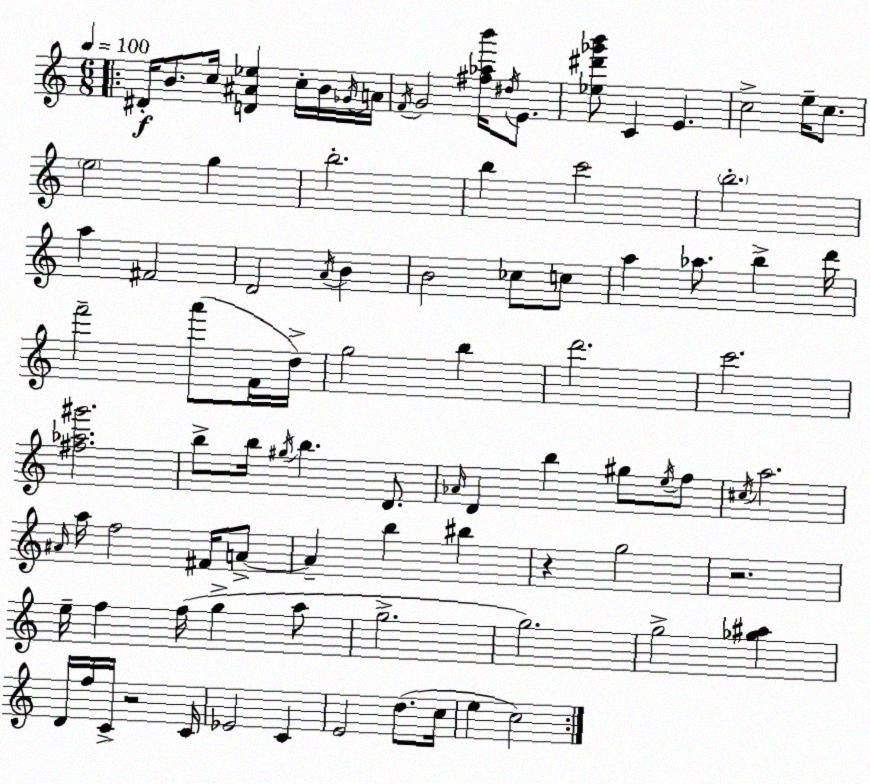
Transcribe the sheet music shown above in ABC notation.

X:1
T:
M:6/8
L:1/8
Q:1/4=100
K:C
|: !f!.^D/2 B3/2 c/2 [=D^A_e]2 .c/2 B/2 {/_G/2} =A/2 | {/F/2} G4 [^f_ab']/2 {/^d/2} E3/2 | [_e^d'_g'b'] C2 =E3 | !accent!c4 !tenuto!e/2 c3/2 |
e4 g2 | .b6 | b2 c'4 | .b6 |
a2 ^F4 | D4 {/A/2} B2 | B4 _c =c | a2 _a3/2 !accent!b2 d'/2 |
!tenuto!f'4 (a' F/2 !accent!d/2) | g4 b2 | d'6 | c'6 |
[^f_a^g']6 | !accent!b b/2 {/^g/2} b3 D3/2 | {_A/2} D2 b2 ^g {/e/2} f | {/^c/2} a6 |
{^A/2} =a/2 f4 ^F/2 !accent!=A- | !tenuto!A2 b2 ^b2 | z2 g4 | z6 |
!tenuto!e/2 f2 (f/2 !accent!g2 a | !accent!g6 | g6) | !accent!g4 [_g^a]2 |
D/2 f/2 !accent!C/2 z4 C/2 | _E4 C2 | E4 (d3/2 c/2 | e2 c4) :|